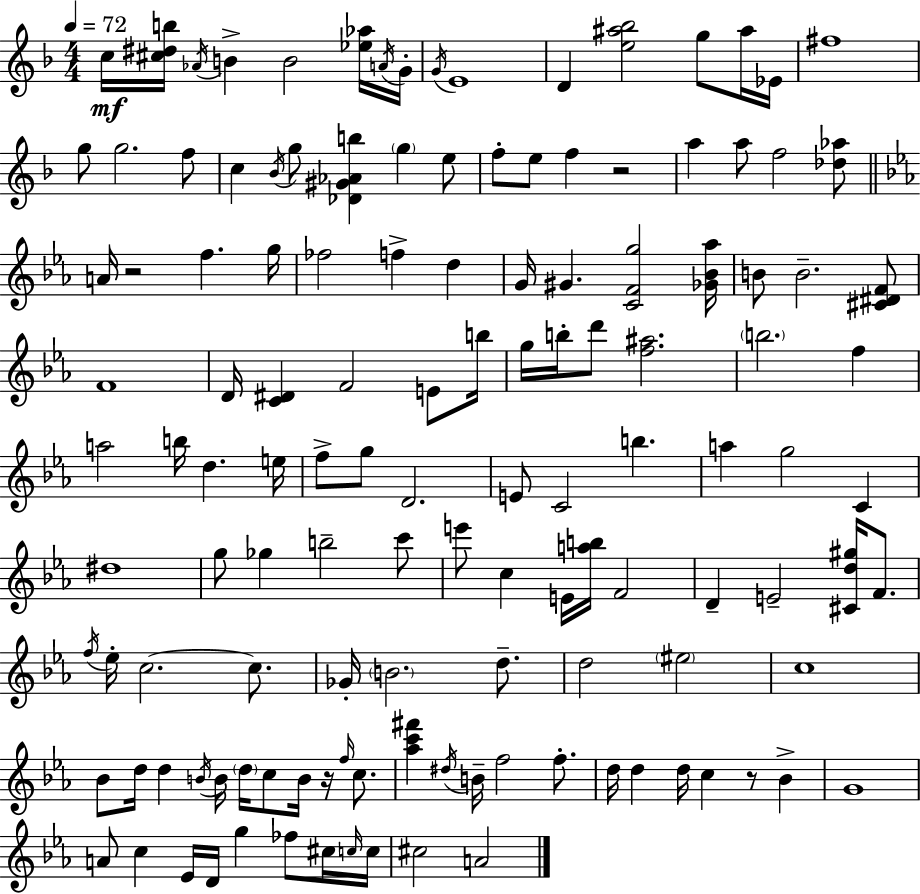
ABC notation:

X:1
T:
M:4/4
L:1/8
Q:1/4=72
K:F
!mf!c/2 [^c^d=b]/2 {/_A/2} !accent!=B2 =B4 [_e_a]/2 {/=A/2} .G/2 | {/G/2} E8 | D2 [e^ab]4 g ^a/2 _E/2 | ^f8 |
g g6 f | c2 {/B/2} g [_D^G_A=b]2 =g2 e | .f e f2 z4 | a2 a f4 [_d_a] ||
K:Eb
=A/2 z4 f3 g/2 | _f4 !accent!=f2 d2 | G/2 ^G3 [CF=g]4 [_GBa]/2 | =B !tenuto!=B6 [^C^DF] |
F8 | D/2 [C^D]2 F4 =E =b/2 | g/2 .=b/2 d' [f^a]6 | =b6 f2 |
=a4 =b/2 d3 =e/2 | !accent!f g D6 | =E C4 =b3 | =a2 g4 C2 |
^d8 | g _g2 !tenuto!=b4 c' | =e' c2 =E/2 [=a=b]/2 F4 | !tenuto!D2 !tenuto!=E4 [^Cd^g]/2 F3/2 |
{/f/2} .e/2 c6- c3/2 | ._G/2 =B6 !tenuto!d3/2 | d4 ^e4 | c8 |
B d/2 d2 {/=B/2} =B/2 d/2 c =B/2 z/2 {f/2} c3/2 | [ac'^f']2 {/^d/2} !tenuto!=B/2 =f4 .=f3/2 | d/2 d2 d/2 c2 z !accent!B2 | G8 |
=A c2 E/2 D/2 g2 _f ^c/2 {=c/2} =c/2 | ^c4 =A4 |]